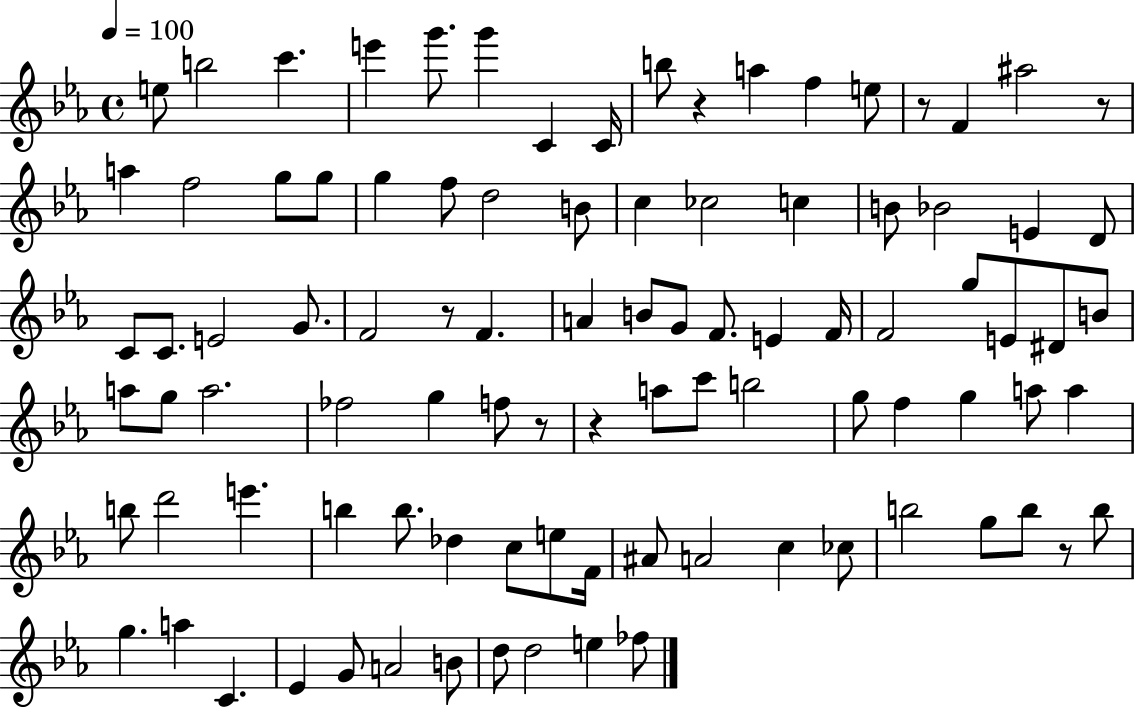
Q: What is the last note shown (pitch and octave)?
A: Fb5